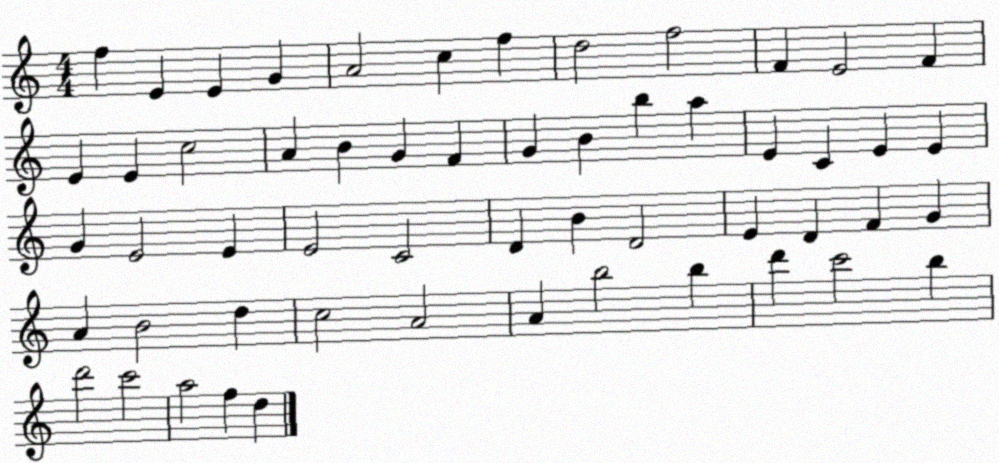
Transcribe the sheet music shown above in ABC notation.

X:1
T:
M:4/4
L:1/8
K:C
f2 E2 E2 G2 | A4 c2 f2 | d4 f4 | F2 E4 F2 |
E2 E2 c4 | A2 B2 G2 F2 | G2 B2 b2 a2 | E2 C2 E2 E2 |
G2 E4 E2 | E4 C4 | D2 B2 D4 | E2 D2 F2 G2 |
A2 B4 d2 | c4 A4 | A2 b4 b2 | d'2 c'4 b2 |
d'4 c'4 | a4 f2 d2 |]